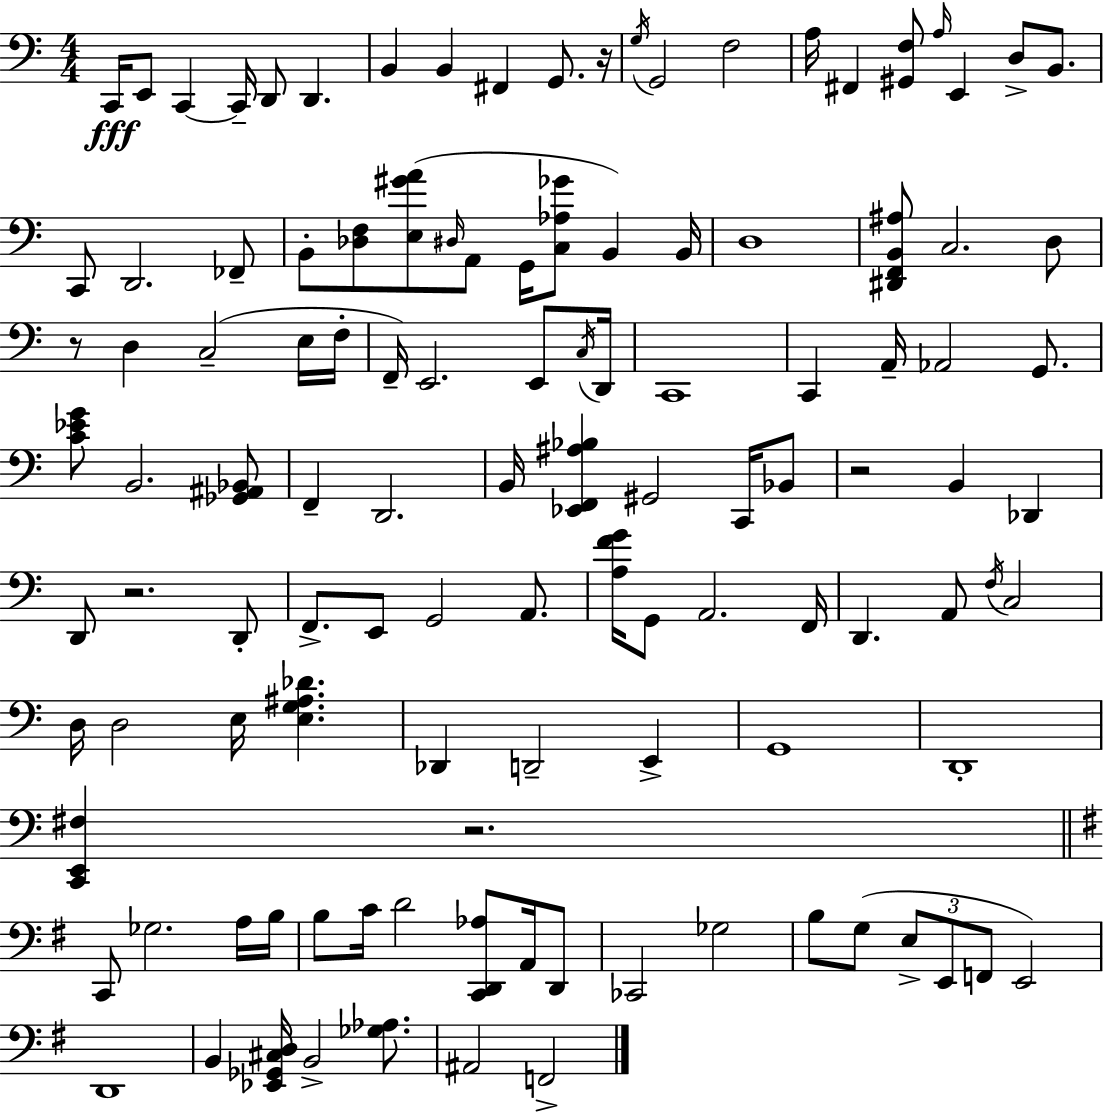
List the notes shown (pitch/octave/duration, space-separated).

C2/s E2/e C2/q C2/s D2/e D2/q. B2/q B2/q F#2/q G2/e. R/s {G3/s} G2/h F3/h A3/s F#2/q [G#2,F3]/e {A3/s} E2/q D3/e B2/e. C2/e D2/h. Fb2/e B2/e [Db3,F3]/e [E3,G#4,A4]/e {D#3/s} A2/e G2/s [C3,Ab3,Gb4]/e B2/q B2/s D3/w [D#2,F2,B2,A#3]/e C3/h. D3/e R/e D3/q C3/h E3/s F3/s F2/s E2/h. E2/e {C3/s} D2/s C2/w C2/q A2/s Ab2/h G2/e. [C4,Eb4,G4]/e B2/h. [Gb2,A#2,Bb2]/e F2/q D2/h. B2/s [Eb2,F2,A#3,Bb3]/q G#2/h C2/s Bb2/e R/h B2/q Db2/q D2/e R/h. D2/e F2/e. E2/e G2/h A2/e. [A3,F4,G4]/s G2/e A2/h. F2/s D2/q. A2/e {F3/s} C3/h D3/s D3/h E3/s [E3,G3,A#3,Db4]/q. Db2/q D2/h E2/q G2/w D2/w [C2,E2,F#3]/q R/h. C2/e Gb3/h. A3/s B3/s B3/e C4/s D4/h [C2,D2,Ab3]/e A2/s D2/e Cb2/h Gb3/h B3/e G3/e 3(E3/e E2/e F2/e) E2/h D2/w B2/q [Eb2,Gb2,C#3,D3]/s B2/h [Gb3,Ab3]/e. A#2/h F2/h